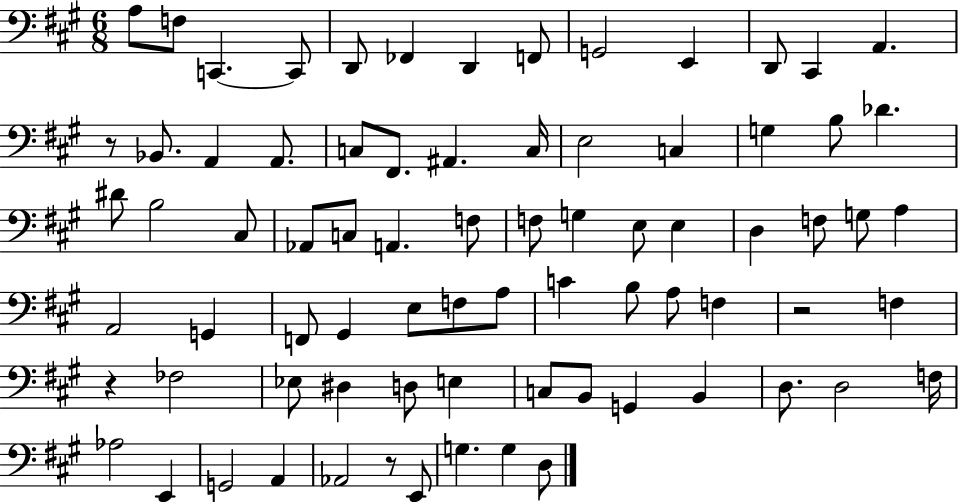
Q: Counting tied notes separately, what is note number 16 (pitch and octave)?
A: A2